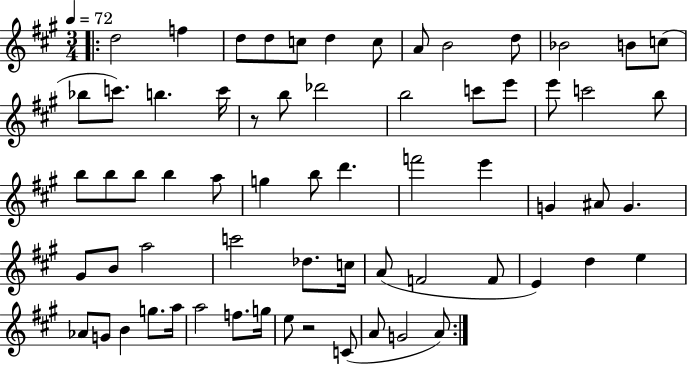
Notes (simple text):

D5/h F5/q D5/e D5/e C5/e D5/q C5/e A4/e B4/h D5/e Bb4/h B4/e C5/e Bb5/e C6/e. B5/q. C6/s R/e B5/e Db6/h B5/h C6/e E6/e E6/e C6/h B5/e B5/e B5/e B5/e B5/q A5/e G5/q B5/e D6/q. F6/h E6/q G4/q A#4/e G4/q. G#4/e B4/e A5/h C6/h Db5/e. C5/s A4/e F4/h F4/e E4/q D5/q E5/q Ab4/e G4/e B4/q G5/e. A5/s A5/h F5/e. G5/s E5/e R/h C4/e A4/e G4/h A4/e